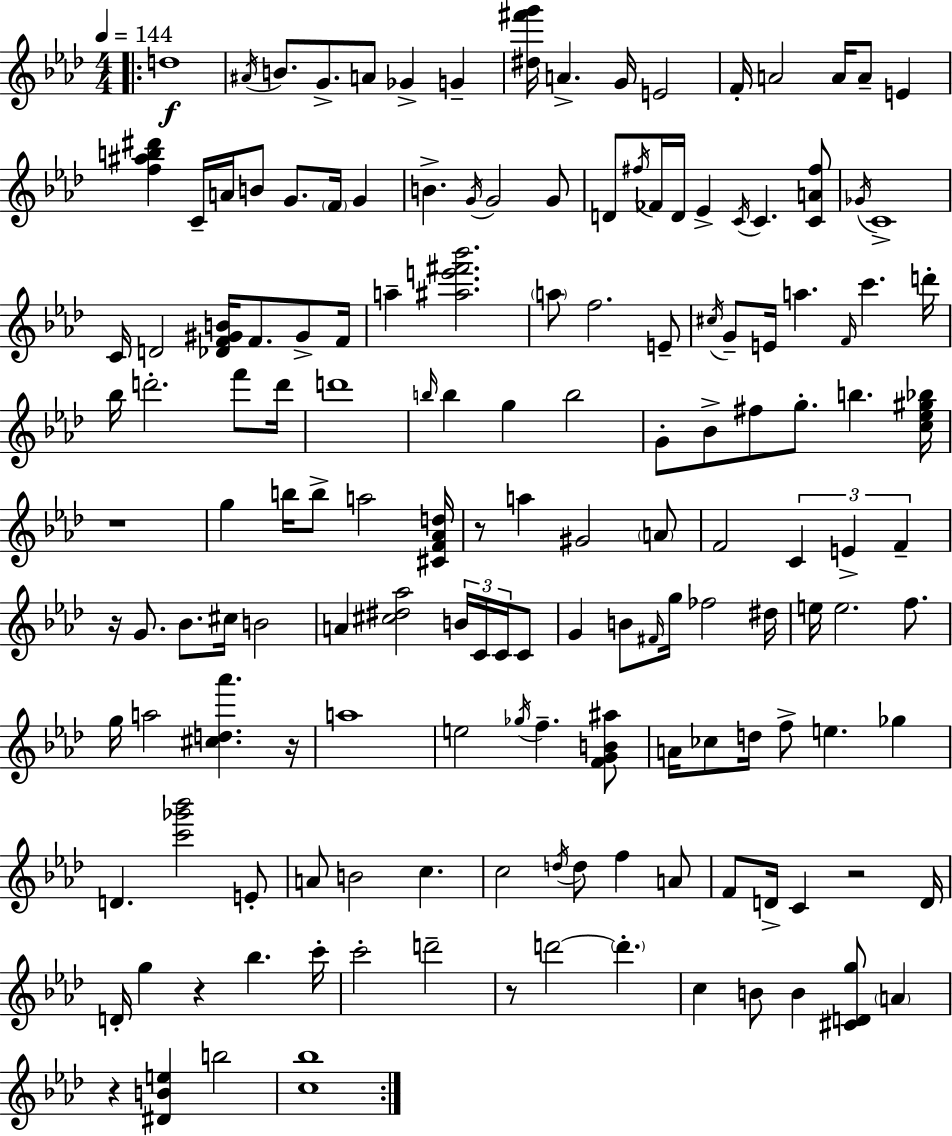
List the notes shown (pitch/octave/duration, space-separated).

D5/w {A#4/s} B4/e. G4/e. A4/e Gb4/q G4/q [D#5,F#6,G6]/s A4/q. G4/s E4/h F4/s A4/h A4/s A4/e E4/q [F5,A#5,B5,D#6]/q C4/s A4/s B4/e G4/e. F4/s G4/q B4/q. {G4/s} G4/h G4/e D4/e {F#5/s} Fb4/s D4/s Eb4/q {C4/s} C4/q. [C4,A4,F#5]/e {Gb4/s} C4/w C4/s D4/h [Db4,F4,G#4,B4]/s F4/e. G#4/e F4/s A5/q [A#5,E6,F#6,Bb6]/h. A5/e F5/h. E4/e {C#5/s} G4/e E4/s A5/q. {F4/s} C6/q. D6/s Bb5/s D6/h. F6/e D6/s D6/w {B5/s} B5/q G5/q B5/h G4/e Bb4/e F#5/e G5/e. B5/q. [C5,Eb5,G#5,Bb5]/s R/w G5/q B5/s B5/e A5/h [C#4,F4,Ab4,D5]/s R/e A5/q G#4/h A4/e F4/h 3(C4/q E4/q F4/q) R/s G4/e. Bb4/e. C#5/s B4/h A4/q [C#5,D#5,Ab5]/h 3(B4/s C4/s C4/s) C4/e G4/q B4/e {F#4/s} G5/s Fb5/h D#5/s E5/s E5/h. F5/e. G5/s A5/h [C#5,D5,Ab6]/q. R/s A5/w E5/h {Gb5/s} F5/q. [F4,G4,B4,A#5]/e A4/s Cb5/e D5/s F5/e E5/q. Gb5/q D4/q. [C6,Gb6,Bb6]/h E4/e A4/e B4/h C5/q. C5/h {D5/s} D5/e F5/q A4/e F4/e D4/s C4/q R/h D4/s D4/s G5/q R/q Bb5/q. C6/s C6/h D6/h R/e D6/h D6/q. C5/q B4/e B4/q [C#4,D4,G5]/e A4/q R/q [D#4,B4,E5]/q B5/h [C5,Bb5]/w